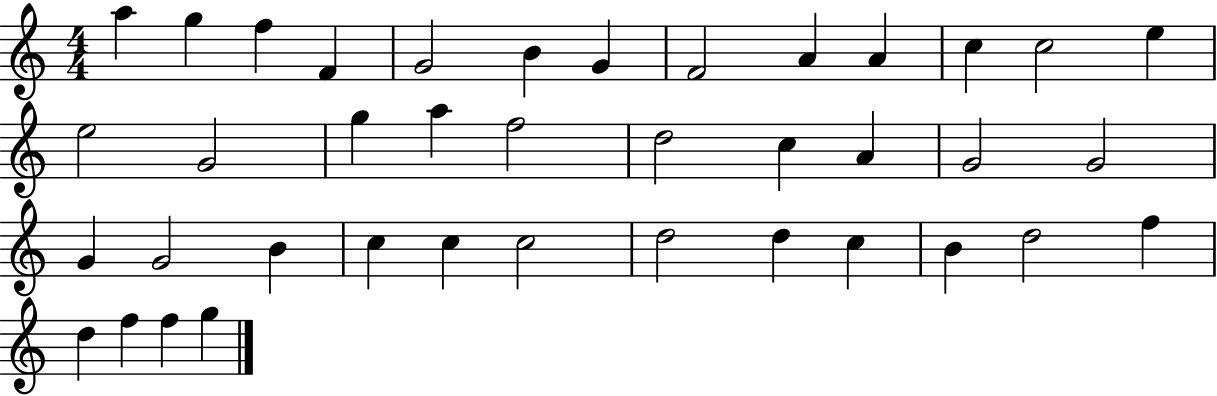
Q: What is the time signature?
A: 4/4